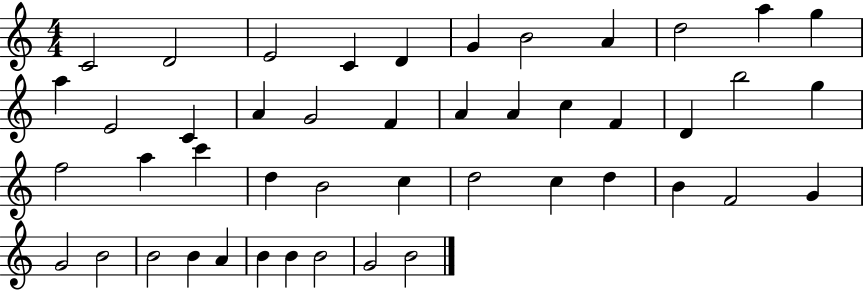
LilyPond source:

{
  \clef treble
  \numericTimeSignature
  \time 4/4
  \key c \major
  c'2 d'2 | e'2 c'4 d'4 | g'4 b'2 a'4 | d''2 a''4 g''4 | \break a''4 e'2 c'4 | a'4 g'2 f'4 | a'4 a'4 c''4 f'4 | d'4 b''2 g''4 | \break f''2 a''4 c'''4 | d''4 b'2 c''4 | d''2 c''4 d''4 | b'4 f'2 g'4 | \break g'2 b'2 | b'2 b'4 a'4 | b'4 b'4 b'2 | g'2 b'2 | \break \bar "|."
}